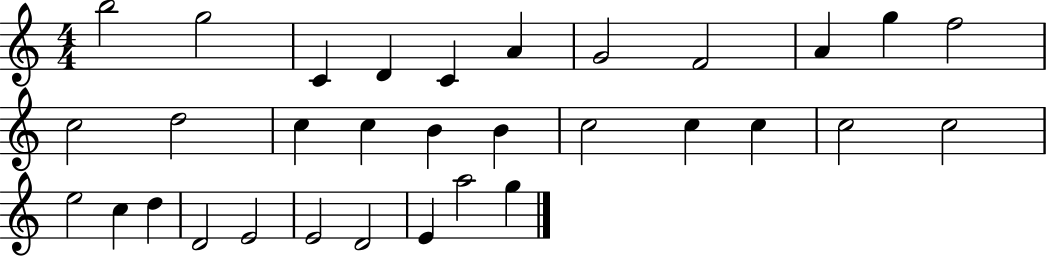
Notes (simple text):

B5/h G5/h C4/q D4/q C4/q A4/q G4/h F4/h A4/q G5/q F5/h C5/h D5/h C5/q C5/q B4/q B4/q C5/h C5/q C5/q C5/h C5/h E5/h C5/q D5/q D4/h E4/h E4/h D4/h E4/q A5/h G5/q